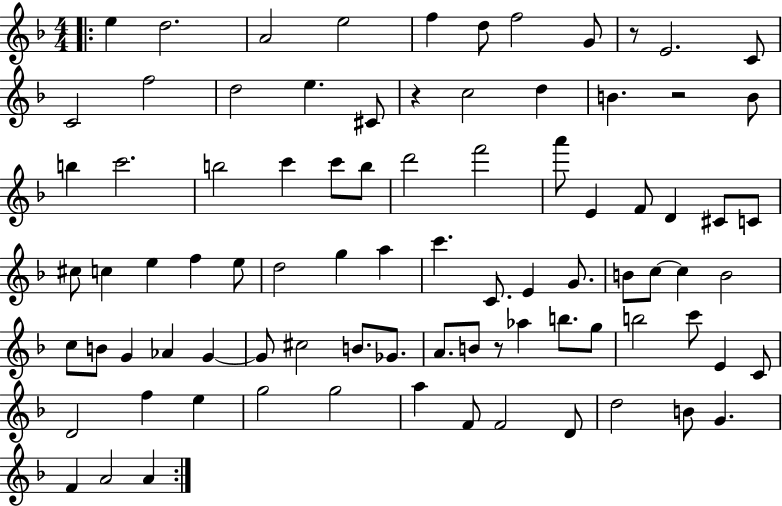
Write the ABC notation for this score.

X:1
T:
M:4/4
L:1/8
K:F
|: e2 d6 | A4 e4 | f2 d f4 G | z E6 C |
C4 f4 | d4 e3 ^C | z2 c4 d2 | =B3 z4 =B |
=b2 c'6 | =b4 c'2 c' =b | d'4 f'4 | a' E2 F D2 ^C =C |
^c =c2 e2 f2 e | d4 g2 a2 | c'3 C3/2 E2 G3/2 | =B c- c2 =B4 |
c =B G2 _A2 G2- | G ^c4 =B3/2 _G3/2 | A3/2 =B z _a2 =b3/2 g | =b4 c' E2 C |
D4 f2 e2 | g4 g4 | a2 F F4 D | d4 =B G3 |
F2 A4 A2 :|